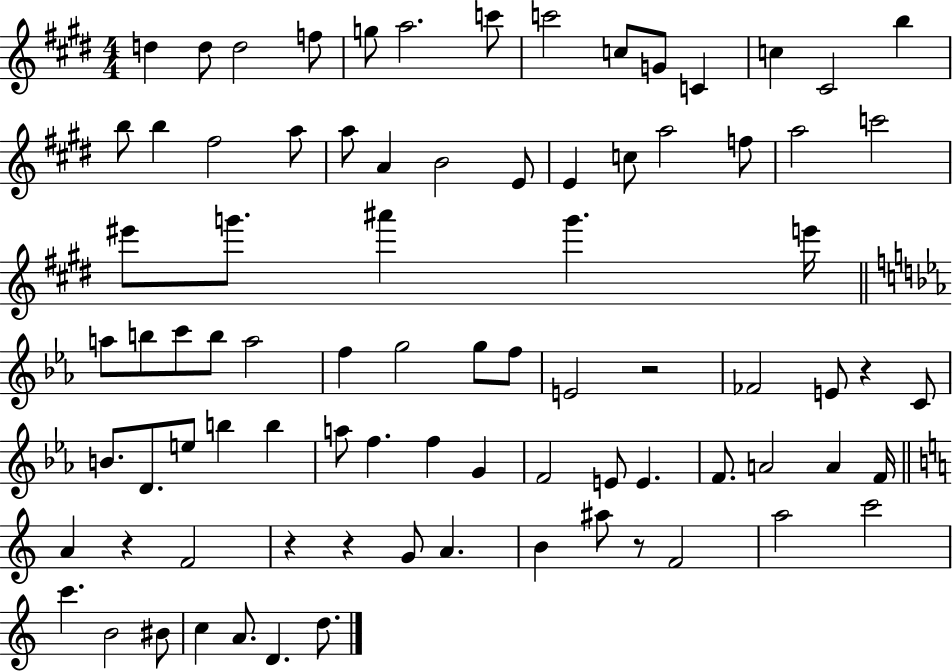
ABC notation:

X:1
T:
M:4/4
L:1/8
K:E
=d2 =d =d4 =f | =g a6 =c' | =c'4 =c =G =C2 | =c2 ^C4 b2 |
b b2 f4 a | a A2 B4 E | E2 =c a4 =f | a4 =c'4 |
^e' =g'3/2 ^a'2 =g'3 =e'/2 ||
K:Cm
=a =b c' =b =a4 | f2 g4 g f | =E4 z4 | _F4 =E z2 C |
=B3/2 D3/2 =e =b2 =b2 | =a f3 f2 G2 | F4 =E =E3 | F3/2 =A4 =A2 F/2 ||
K:C
A2 z2 F4 | z2 z2 G A3 | B2 ^a z F4 | a4 c'4 |
c'3 B4 ^B | c2 A3/2 D3 d3/2 |]